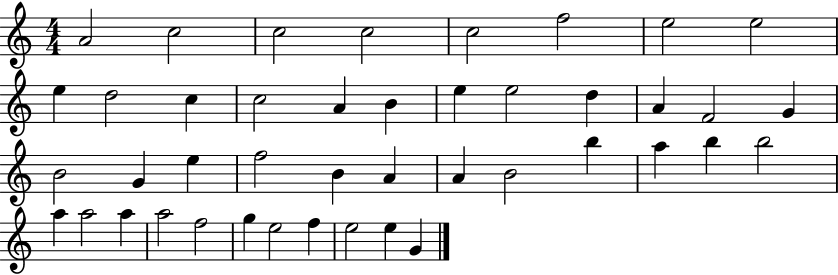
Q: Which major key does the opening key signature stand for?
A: C major